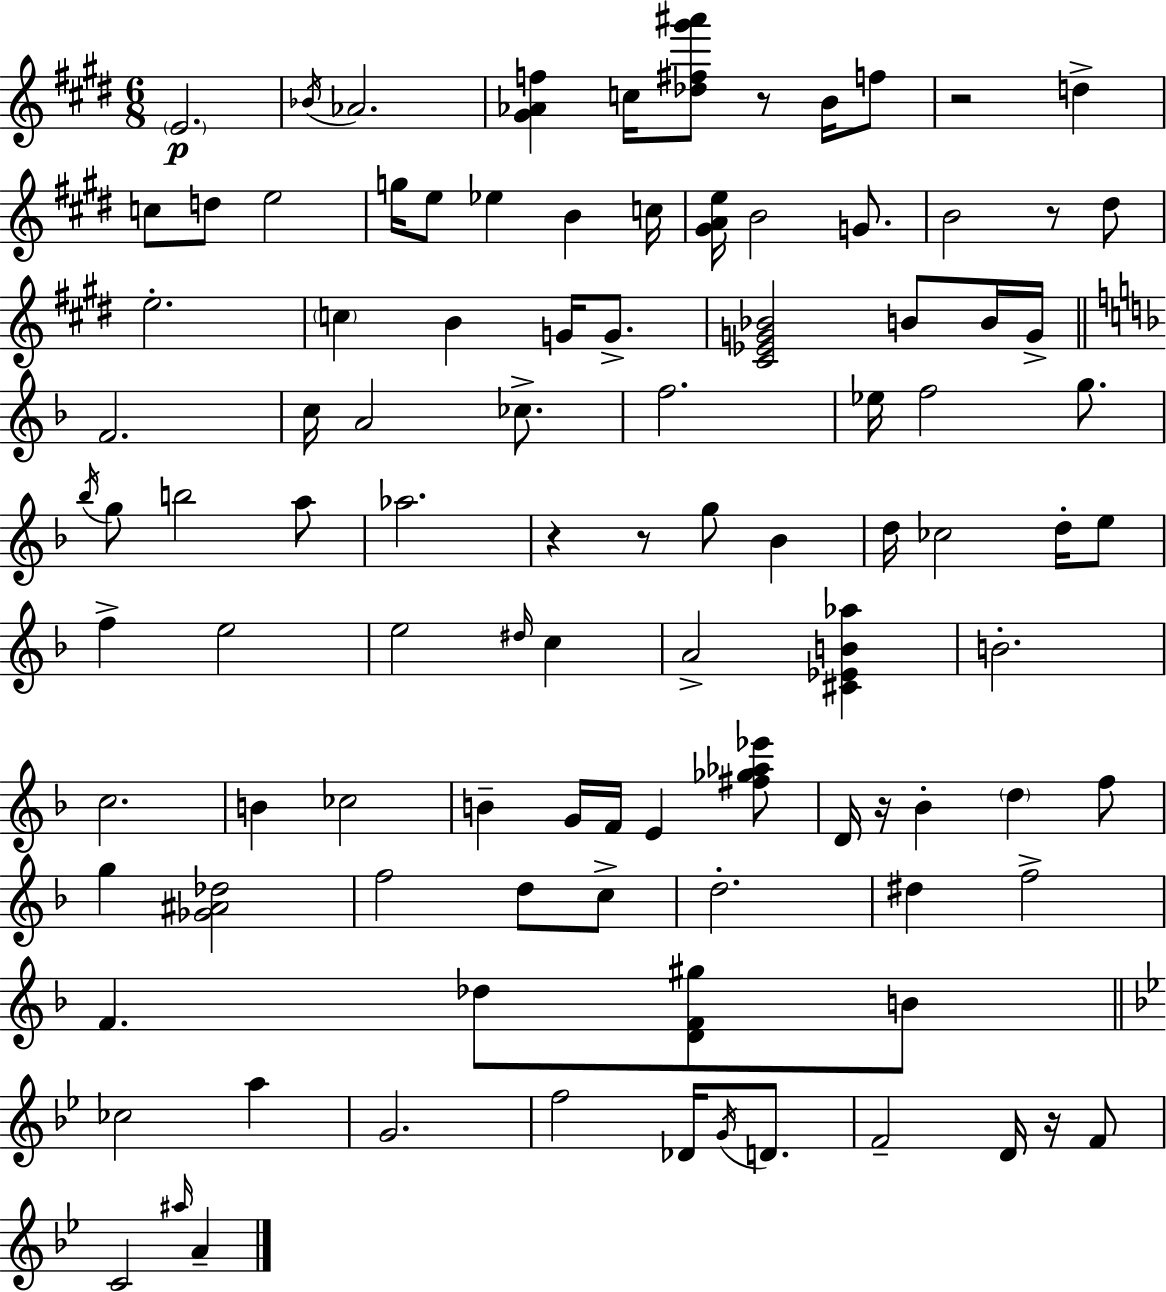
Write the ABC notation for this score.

X:1
T:
M:6/8
L:1/8
K:E
!p!E6 | {/_B/2} _A6 | [G_A=f]2 =c/2 [_d^fg'^a'] z B/2 =f | z4 !accent!=d2 |
=c =d e4 | =g/2 e _e2 B2 =c/2 | [GAe]/2 B4 =G3/2 | B4 z d |
.e6 | =c2 B2 =G/2 !accent!=G3/2 | [C_E=G_B]4 =B =B/2 !accent!=G/2 ||
K:F
F6 | c/2 A4 !accent!_c3/2 | f6 | _e/2 f4 g3/2 |
{/b/2} g =b4 a | _a6 | z2 z g B2 | d/2 _c4 .d/2 e |
!accent!f2 e4 | e4 {^d/2} c2 | !accent!A4 [^C_E=B_a]2 | .=B6 |
c6 | =B2 _c4 | !tenuto!=B2 G/2 F/2 E2 [^f_g_a_e'] | D/2 z/2 .B2 d2 f |
g2 [_G^A_d]4 | f4 d !accent!c | .d6 | ^d2 !accent!f4 |
F3 _d [=DF^g] =B ||
K:Bb
_c4 a2 | G6 | f4 _D/2 {/G/2} =D3/2 | !tenuto!F4 D/2 z/2 F |
C4 {^a/2} !tenuto!=A2 |]